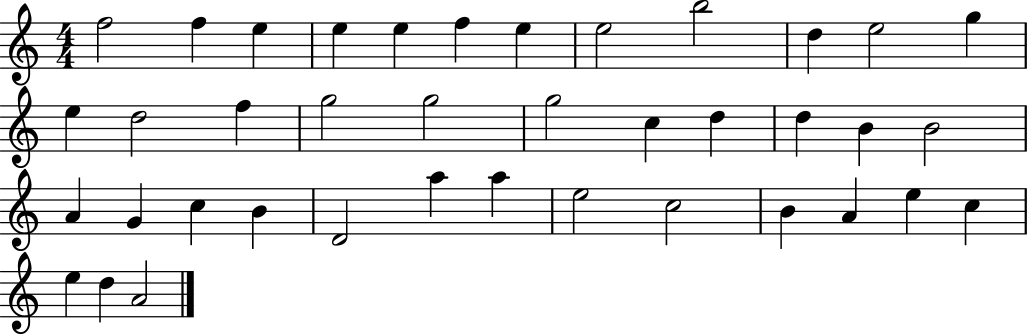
F5/h F5/q E5/q E5/q E5/q F5/q E5/q E5/h B5/h D5/q E5/h G5/q E5/q D5/h F5/q G5/h G5/h G5/h C5/q D5/q D5/q B4/q B4/h A4/q G4/q C5/q B4/q D4/h A5/q A5/q E5/h C5/h B4/q A4/q E5/q C5/q E5/q D5/q A4/h